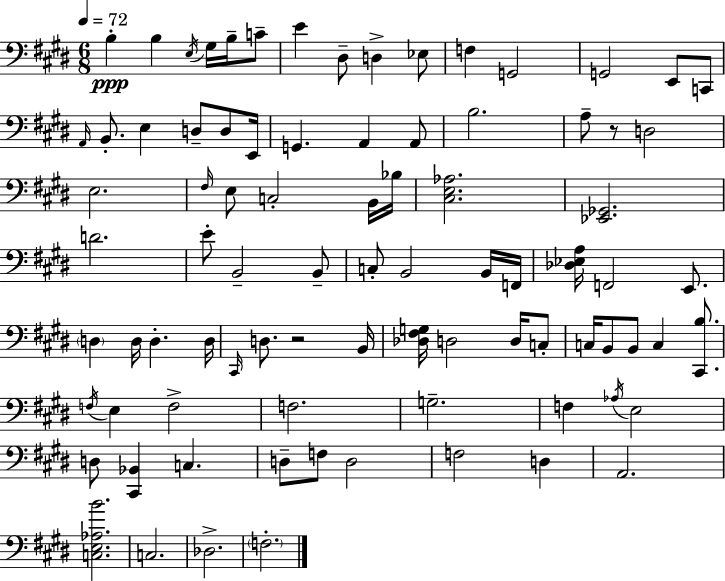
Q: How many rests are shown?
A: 2